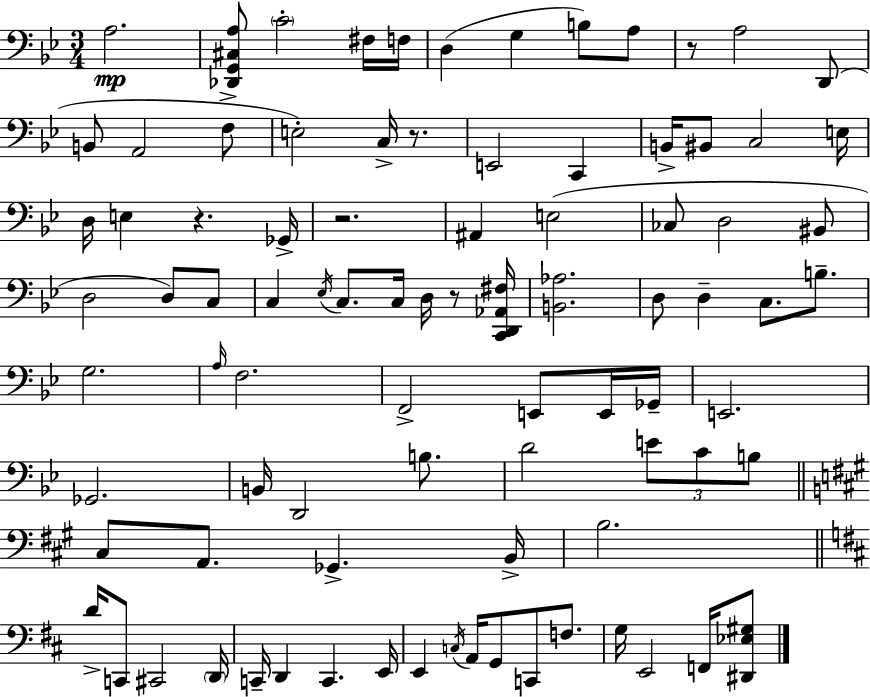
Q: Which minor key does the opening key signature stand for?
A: G minor